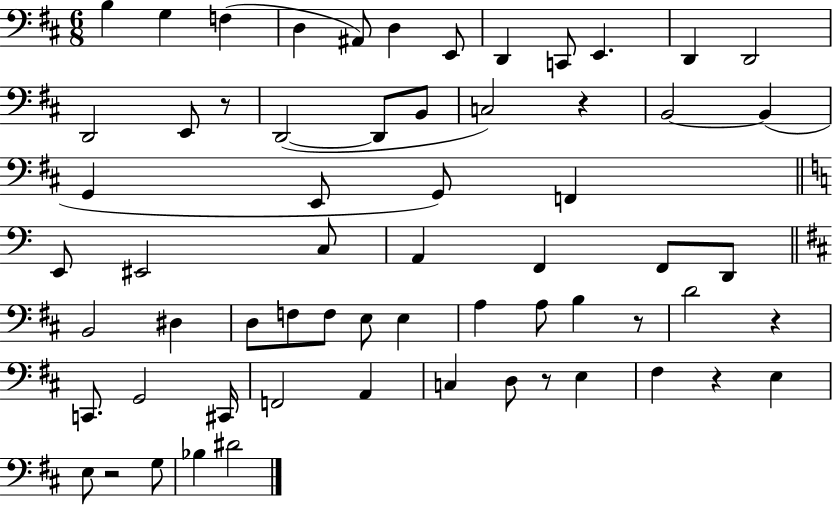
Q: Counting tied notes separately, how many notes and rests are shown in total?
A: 63